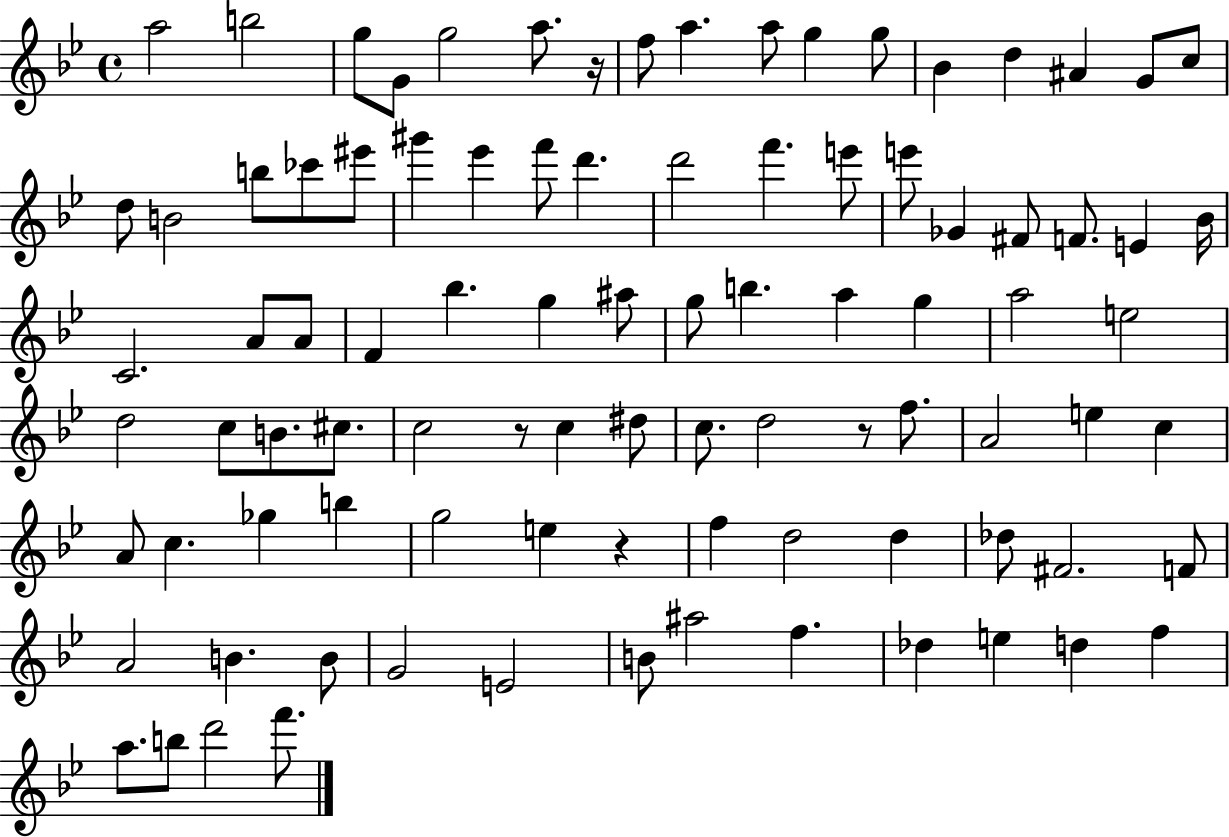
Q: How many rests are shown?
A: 4